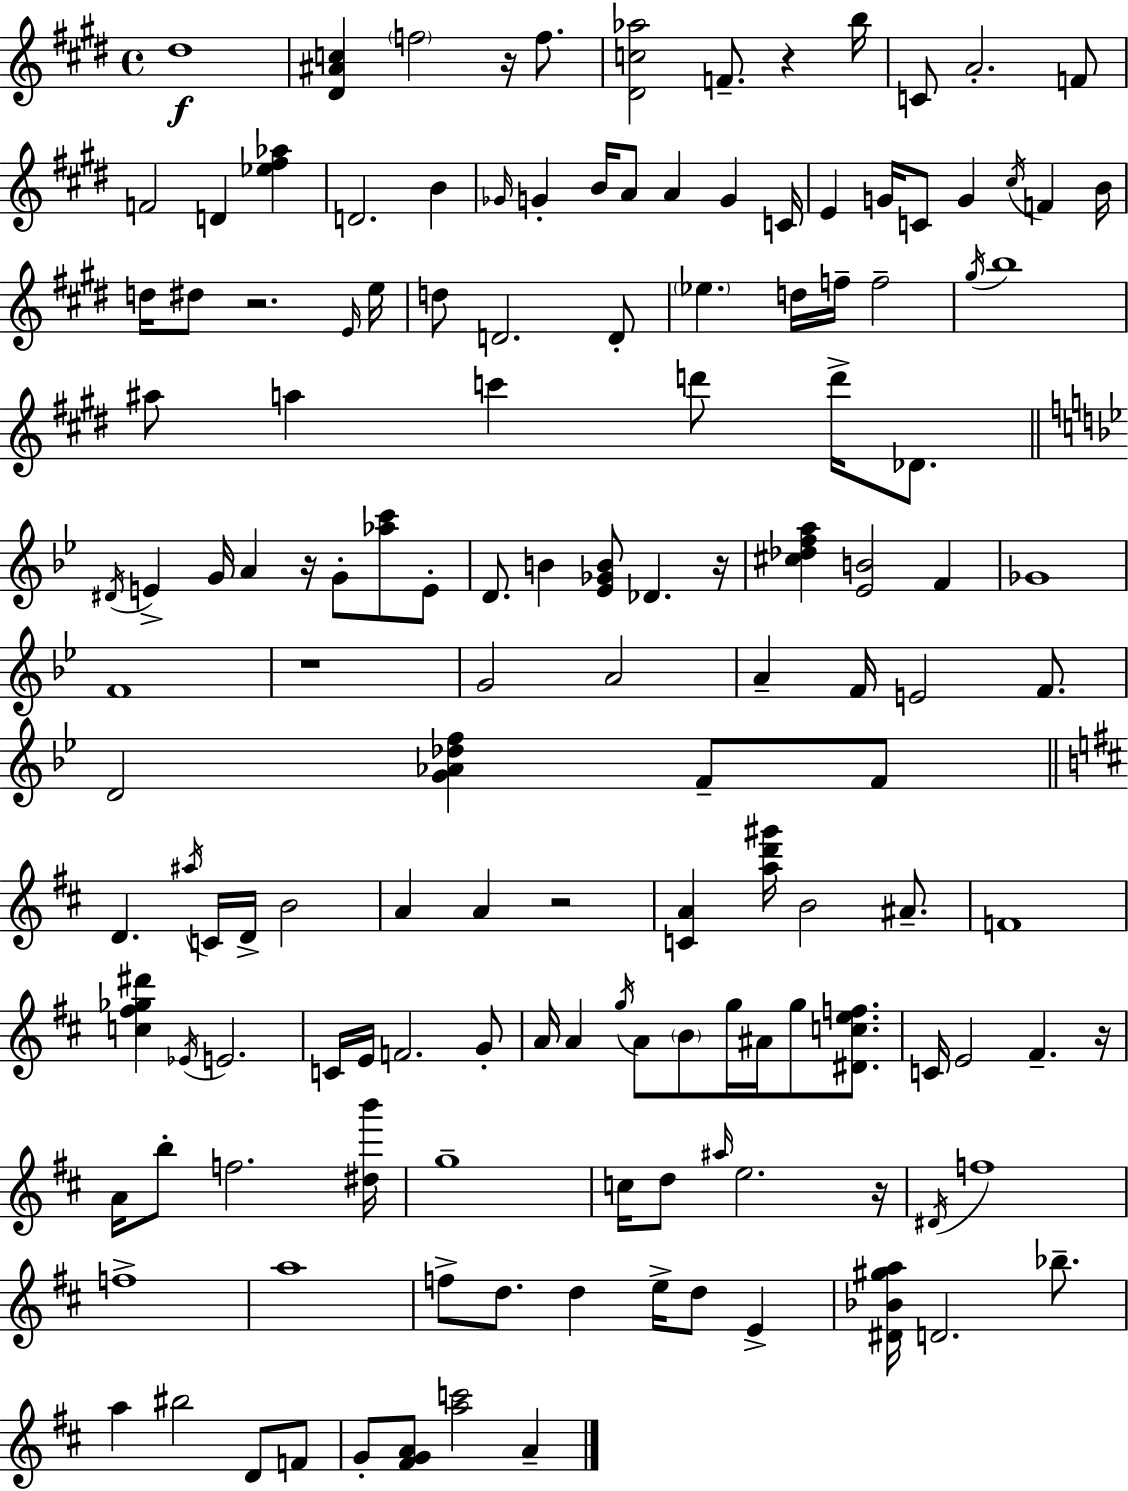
X:1
T:
M:C
L:1/8
K:E
!f!d8 | [D^A=c]2 =f4 z/2 =f3/2 | [D=c_a]4 !tenuto!=F3/2 z2 b/2 | =C .A6 =F |
=F4 =D2 [_e^f_a]2 | =D6 B2 | {_G/2} .=G2 B/2 A A2 =G2 =C/2 | E2 =G/2 =C =G2 {/^c/2} =F2 B/2 |
=d/2 ^d z6 {E/2} e/2 | =d =D6 .=D | _e3 =d/2 !tenuto!=f/2 !tenuto!=f4 | {/g/2} b8 |
^a =a2 =c'2 =d' !accent!=d'/2 _D3/2 ||
K:Bb
{/^D/2} !accent!=E2 G/2 A2 z/2 .G [_ac'] .=E | D3/2 =B2 [E_G=B] _D3 z/2 | [^c_dfa]2 [E=B]4 F2 | _G8 |
F8 | z8 | G4 A4 | !tenuto!A2 F/2 =E4 F3/2 |
D4 [G_A_df]2 !tenuto!F F ||
K:D
D3 {/^a/2} =C/2 !accent!D/2 B4 | A2 A2 z4 | [=CA]2 [ad'^g']/2 B4 !tenuto!^A3/2 | =F8 |
[=cf_g^d']2 {/_E/2} =E6 | =C/2 E/2 =F6 .G | A/2 A2 {/g/2} A B g/2 ^A/2 g [^D=ce=f]3/2 | =C/2 E4 !tenuto!F3 z/2 |
A/2 .b =f6 [^db']/2 | !tenuto!g8 | =c/2 d {^a/2} e6 z/2 | {/^D/2} =f8 |
!accent!=f8 | a8 | !accent!=f d3/2 d2 !accent!e/2 d !accent!E2 | [^D_B^ga]/2 =D6 !tenuto!_b3/2 |
a2 ^b4 D =F | .G [FGA] [a=c']4 !tenuto!A2 |]